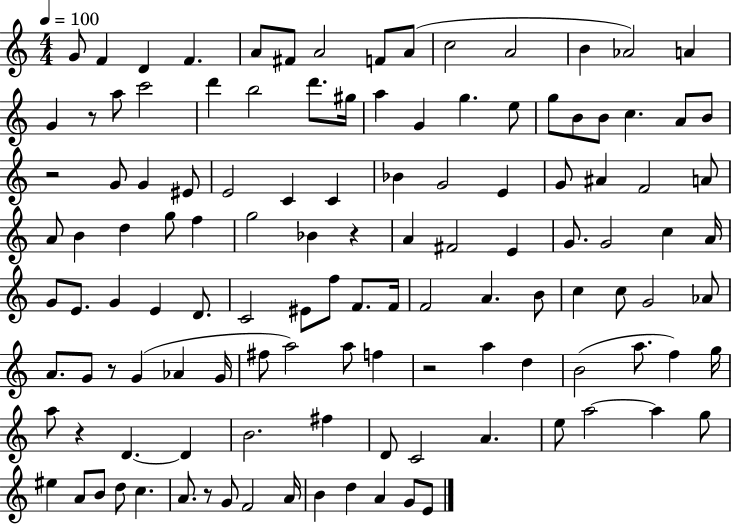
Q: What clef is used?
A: treble